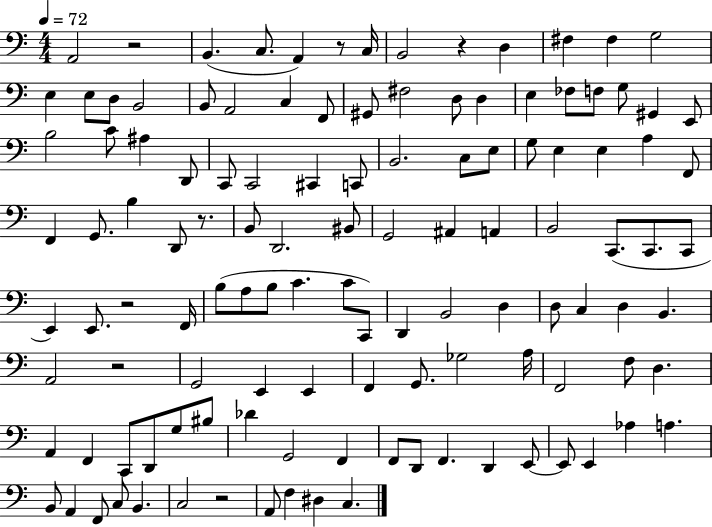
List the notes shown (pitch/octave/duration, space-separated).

A2/h R/h B2/q. C3/e. A2/q R/e C3/s B2/h R/q D3/q F#3/q F#3/q G3/h E3/q E3/e D3/e B2/h B2/e A2/h C3/q F2/e G#2/e F#3/h D3/e D3/q E3/q Fb3/e F3/e G3/e G#2/q E2/e B3/h C4/e A#3/q D2/e C2/e C2/h C#2/q C2/e B2/h. C3/e E3/e G3/e E3/q E3/q A3/q F2/e F2/q G2/e. B3/q D2/e R/e. B2/e D2/h. B#2/e G2/h A#2/q A2/q B2/h C2/e. C2/e. C2/e E2/q E2/e. R/h F2/s B3/e A3/e B3/e C4/q. C4/e C2/e D2/q B2/h D3/q D3/e C3/q D3/q B2/q. A2/h R/h G2/h E2/q E2/q F2/q G2/e. Gb3/h A3/s F2/h F3/e D3/q. A2/q F2/q C2/e D2/e G3/e B#3/e Db4/q G2/h F2/q F2/e D2/e F2/q. D2/q E2/e E2/e E2/q Ab3/q A3/q. B2/e A2/q F2/e C3/e B2/q. C3/h R/h A2/e F3/q D#3/q C3/q.